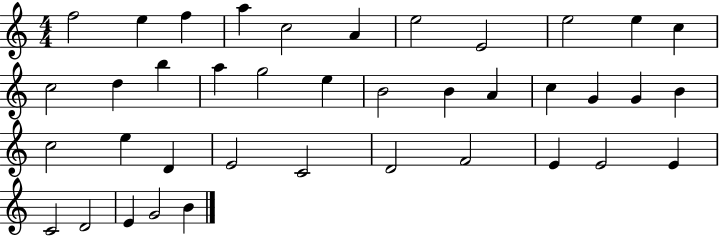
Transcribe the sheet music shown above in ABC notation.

X:1
T:
M:4/4
L:1/8
K:C
f4 e2 f2 | a2 c4 A2 | e4 E4 | e4 e2 c2 |
c4 d2 b2 | a2 g4 e2 | B4 B2 A2 | c2 G2 G2 B2 |
c4 e2 D2 | E4 C4 | D4 F4 | E2 E4 E2 |
C4 D4 | E2 G4 B2 |]